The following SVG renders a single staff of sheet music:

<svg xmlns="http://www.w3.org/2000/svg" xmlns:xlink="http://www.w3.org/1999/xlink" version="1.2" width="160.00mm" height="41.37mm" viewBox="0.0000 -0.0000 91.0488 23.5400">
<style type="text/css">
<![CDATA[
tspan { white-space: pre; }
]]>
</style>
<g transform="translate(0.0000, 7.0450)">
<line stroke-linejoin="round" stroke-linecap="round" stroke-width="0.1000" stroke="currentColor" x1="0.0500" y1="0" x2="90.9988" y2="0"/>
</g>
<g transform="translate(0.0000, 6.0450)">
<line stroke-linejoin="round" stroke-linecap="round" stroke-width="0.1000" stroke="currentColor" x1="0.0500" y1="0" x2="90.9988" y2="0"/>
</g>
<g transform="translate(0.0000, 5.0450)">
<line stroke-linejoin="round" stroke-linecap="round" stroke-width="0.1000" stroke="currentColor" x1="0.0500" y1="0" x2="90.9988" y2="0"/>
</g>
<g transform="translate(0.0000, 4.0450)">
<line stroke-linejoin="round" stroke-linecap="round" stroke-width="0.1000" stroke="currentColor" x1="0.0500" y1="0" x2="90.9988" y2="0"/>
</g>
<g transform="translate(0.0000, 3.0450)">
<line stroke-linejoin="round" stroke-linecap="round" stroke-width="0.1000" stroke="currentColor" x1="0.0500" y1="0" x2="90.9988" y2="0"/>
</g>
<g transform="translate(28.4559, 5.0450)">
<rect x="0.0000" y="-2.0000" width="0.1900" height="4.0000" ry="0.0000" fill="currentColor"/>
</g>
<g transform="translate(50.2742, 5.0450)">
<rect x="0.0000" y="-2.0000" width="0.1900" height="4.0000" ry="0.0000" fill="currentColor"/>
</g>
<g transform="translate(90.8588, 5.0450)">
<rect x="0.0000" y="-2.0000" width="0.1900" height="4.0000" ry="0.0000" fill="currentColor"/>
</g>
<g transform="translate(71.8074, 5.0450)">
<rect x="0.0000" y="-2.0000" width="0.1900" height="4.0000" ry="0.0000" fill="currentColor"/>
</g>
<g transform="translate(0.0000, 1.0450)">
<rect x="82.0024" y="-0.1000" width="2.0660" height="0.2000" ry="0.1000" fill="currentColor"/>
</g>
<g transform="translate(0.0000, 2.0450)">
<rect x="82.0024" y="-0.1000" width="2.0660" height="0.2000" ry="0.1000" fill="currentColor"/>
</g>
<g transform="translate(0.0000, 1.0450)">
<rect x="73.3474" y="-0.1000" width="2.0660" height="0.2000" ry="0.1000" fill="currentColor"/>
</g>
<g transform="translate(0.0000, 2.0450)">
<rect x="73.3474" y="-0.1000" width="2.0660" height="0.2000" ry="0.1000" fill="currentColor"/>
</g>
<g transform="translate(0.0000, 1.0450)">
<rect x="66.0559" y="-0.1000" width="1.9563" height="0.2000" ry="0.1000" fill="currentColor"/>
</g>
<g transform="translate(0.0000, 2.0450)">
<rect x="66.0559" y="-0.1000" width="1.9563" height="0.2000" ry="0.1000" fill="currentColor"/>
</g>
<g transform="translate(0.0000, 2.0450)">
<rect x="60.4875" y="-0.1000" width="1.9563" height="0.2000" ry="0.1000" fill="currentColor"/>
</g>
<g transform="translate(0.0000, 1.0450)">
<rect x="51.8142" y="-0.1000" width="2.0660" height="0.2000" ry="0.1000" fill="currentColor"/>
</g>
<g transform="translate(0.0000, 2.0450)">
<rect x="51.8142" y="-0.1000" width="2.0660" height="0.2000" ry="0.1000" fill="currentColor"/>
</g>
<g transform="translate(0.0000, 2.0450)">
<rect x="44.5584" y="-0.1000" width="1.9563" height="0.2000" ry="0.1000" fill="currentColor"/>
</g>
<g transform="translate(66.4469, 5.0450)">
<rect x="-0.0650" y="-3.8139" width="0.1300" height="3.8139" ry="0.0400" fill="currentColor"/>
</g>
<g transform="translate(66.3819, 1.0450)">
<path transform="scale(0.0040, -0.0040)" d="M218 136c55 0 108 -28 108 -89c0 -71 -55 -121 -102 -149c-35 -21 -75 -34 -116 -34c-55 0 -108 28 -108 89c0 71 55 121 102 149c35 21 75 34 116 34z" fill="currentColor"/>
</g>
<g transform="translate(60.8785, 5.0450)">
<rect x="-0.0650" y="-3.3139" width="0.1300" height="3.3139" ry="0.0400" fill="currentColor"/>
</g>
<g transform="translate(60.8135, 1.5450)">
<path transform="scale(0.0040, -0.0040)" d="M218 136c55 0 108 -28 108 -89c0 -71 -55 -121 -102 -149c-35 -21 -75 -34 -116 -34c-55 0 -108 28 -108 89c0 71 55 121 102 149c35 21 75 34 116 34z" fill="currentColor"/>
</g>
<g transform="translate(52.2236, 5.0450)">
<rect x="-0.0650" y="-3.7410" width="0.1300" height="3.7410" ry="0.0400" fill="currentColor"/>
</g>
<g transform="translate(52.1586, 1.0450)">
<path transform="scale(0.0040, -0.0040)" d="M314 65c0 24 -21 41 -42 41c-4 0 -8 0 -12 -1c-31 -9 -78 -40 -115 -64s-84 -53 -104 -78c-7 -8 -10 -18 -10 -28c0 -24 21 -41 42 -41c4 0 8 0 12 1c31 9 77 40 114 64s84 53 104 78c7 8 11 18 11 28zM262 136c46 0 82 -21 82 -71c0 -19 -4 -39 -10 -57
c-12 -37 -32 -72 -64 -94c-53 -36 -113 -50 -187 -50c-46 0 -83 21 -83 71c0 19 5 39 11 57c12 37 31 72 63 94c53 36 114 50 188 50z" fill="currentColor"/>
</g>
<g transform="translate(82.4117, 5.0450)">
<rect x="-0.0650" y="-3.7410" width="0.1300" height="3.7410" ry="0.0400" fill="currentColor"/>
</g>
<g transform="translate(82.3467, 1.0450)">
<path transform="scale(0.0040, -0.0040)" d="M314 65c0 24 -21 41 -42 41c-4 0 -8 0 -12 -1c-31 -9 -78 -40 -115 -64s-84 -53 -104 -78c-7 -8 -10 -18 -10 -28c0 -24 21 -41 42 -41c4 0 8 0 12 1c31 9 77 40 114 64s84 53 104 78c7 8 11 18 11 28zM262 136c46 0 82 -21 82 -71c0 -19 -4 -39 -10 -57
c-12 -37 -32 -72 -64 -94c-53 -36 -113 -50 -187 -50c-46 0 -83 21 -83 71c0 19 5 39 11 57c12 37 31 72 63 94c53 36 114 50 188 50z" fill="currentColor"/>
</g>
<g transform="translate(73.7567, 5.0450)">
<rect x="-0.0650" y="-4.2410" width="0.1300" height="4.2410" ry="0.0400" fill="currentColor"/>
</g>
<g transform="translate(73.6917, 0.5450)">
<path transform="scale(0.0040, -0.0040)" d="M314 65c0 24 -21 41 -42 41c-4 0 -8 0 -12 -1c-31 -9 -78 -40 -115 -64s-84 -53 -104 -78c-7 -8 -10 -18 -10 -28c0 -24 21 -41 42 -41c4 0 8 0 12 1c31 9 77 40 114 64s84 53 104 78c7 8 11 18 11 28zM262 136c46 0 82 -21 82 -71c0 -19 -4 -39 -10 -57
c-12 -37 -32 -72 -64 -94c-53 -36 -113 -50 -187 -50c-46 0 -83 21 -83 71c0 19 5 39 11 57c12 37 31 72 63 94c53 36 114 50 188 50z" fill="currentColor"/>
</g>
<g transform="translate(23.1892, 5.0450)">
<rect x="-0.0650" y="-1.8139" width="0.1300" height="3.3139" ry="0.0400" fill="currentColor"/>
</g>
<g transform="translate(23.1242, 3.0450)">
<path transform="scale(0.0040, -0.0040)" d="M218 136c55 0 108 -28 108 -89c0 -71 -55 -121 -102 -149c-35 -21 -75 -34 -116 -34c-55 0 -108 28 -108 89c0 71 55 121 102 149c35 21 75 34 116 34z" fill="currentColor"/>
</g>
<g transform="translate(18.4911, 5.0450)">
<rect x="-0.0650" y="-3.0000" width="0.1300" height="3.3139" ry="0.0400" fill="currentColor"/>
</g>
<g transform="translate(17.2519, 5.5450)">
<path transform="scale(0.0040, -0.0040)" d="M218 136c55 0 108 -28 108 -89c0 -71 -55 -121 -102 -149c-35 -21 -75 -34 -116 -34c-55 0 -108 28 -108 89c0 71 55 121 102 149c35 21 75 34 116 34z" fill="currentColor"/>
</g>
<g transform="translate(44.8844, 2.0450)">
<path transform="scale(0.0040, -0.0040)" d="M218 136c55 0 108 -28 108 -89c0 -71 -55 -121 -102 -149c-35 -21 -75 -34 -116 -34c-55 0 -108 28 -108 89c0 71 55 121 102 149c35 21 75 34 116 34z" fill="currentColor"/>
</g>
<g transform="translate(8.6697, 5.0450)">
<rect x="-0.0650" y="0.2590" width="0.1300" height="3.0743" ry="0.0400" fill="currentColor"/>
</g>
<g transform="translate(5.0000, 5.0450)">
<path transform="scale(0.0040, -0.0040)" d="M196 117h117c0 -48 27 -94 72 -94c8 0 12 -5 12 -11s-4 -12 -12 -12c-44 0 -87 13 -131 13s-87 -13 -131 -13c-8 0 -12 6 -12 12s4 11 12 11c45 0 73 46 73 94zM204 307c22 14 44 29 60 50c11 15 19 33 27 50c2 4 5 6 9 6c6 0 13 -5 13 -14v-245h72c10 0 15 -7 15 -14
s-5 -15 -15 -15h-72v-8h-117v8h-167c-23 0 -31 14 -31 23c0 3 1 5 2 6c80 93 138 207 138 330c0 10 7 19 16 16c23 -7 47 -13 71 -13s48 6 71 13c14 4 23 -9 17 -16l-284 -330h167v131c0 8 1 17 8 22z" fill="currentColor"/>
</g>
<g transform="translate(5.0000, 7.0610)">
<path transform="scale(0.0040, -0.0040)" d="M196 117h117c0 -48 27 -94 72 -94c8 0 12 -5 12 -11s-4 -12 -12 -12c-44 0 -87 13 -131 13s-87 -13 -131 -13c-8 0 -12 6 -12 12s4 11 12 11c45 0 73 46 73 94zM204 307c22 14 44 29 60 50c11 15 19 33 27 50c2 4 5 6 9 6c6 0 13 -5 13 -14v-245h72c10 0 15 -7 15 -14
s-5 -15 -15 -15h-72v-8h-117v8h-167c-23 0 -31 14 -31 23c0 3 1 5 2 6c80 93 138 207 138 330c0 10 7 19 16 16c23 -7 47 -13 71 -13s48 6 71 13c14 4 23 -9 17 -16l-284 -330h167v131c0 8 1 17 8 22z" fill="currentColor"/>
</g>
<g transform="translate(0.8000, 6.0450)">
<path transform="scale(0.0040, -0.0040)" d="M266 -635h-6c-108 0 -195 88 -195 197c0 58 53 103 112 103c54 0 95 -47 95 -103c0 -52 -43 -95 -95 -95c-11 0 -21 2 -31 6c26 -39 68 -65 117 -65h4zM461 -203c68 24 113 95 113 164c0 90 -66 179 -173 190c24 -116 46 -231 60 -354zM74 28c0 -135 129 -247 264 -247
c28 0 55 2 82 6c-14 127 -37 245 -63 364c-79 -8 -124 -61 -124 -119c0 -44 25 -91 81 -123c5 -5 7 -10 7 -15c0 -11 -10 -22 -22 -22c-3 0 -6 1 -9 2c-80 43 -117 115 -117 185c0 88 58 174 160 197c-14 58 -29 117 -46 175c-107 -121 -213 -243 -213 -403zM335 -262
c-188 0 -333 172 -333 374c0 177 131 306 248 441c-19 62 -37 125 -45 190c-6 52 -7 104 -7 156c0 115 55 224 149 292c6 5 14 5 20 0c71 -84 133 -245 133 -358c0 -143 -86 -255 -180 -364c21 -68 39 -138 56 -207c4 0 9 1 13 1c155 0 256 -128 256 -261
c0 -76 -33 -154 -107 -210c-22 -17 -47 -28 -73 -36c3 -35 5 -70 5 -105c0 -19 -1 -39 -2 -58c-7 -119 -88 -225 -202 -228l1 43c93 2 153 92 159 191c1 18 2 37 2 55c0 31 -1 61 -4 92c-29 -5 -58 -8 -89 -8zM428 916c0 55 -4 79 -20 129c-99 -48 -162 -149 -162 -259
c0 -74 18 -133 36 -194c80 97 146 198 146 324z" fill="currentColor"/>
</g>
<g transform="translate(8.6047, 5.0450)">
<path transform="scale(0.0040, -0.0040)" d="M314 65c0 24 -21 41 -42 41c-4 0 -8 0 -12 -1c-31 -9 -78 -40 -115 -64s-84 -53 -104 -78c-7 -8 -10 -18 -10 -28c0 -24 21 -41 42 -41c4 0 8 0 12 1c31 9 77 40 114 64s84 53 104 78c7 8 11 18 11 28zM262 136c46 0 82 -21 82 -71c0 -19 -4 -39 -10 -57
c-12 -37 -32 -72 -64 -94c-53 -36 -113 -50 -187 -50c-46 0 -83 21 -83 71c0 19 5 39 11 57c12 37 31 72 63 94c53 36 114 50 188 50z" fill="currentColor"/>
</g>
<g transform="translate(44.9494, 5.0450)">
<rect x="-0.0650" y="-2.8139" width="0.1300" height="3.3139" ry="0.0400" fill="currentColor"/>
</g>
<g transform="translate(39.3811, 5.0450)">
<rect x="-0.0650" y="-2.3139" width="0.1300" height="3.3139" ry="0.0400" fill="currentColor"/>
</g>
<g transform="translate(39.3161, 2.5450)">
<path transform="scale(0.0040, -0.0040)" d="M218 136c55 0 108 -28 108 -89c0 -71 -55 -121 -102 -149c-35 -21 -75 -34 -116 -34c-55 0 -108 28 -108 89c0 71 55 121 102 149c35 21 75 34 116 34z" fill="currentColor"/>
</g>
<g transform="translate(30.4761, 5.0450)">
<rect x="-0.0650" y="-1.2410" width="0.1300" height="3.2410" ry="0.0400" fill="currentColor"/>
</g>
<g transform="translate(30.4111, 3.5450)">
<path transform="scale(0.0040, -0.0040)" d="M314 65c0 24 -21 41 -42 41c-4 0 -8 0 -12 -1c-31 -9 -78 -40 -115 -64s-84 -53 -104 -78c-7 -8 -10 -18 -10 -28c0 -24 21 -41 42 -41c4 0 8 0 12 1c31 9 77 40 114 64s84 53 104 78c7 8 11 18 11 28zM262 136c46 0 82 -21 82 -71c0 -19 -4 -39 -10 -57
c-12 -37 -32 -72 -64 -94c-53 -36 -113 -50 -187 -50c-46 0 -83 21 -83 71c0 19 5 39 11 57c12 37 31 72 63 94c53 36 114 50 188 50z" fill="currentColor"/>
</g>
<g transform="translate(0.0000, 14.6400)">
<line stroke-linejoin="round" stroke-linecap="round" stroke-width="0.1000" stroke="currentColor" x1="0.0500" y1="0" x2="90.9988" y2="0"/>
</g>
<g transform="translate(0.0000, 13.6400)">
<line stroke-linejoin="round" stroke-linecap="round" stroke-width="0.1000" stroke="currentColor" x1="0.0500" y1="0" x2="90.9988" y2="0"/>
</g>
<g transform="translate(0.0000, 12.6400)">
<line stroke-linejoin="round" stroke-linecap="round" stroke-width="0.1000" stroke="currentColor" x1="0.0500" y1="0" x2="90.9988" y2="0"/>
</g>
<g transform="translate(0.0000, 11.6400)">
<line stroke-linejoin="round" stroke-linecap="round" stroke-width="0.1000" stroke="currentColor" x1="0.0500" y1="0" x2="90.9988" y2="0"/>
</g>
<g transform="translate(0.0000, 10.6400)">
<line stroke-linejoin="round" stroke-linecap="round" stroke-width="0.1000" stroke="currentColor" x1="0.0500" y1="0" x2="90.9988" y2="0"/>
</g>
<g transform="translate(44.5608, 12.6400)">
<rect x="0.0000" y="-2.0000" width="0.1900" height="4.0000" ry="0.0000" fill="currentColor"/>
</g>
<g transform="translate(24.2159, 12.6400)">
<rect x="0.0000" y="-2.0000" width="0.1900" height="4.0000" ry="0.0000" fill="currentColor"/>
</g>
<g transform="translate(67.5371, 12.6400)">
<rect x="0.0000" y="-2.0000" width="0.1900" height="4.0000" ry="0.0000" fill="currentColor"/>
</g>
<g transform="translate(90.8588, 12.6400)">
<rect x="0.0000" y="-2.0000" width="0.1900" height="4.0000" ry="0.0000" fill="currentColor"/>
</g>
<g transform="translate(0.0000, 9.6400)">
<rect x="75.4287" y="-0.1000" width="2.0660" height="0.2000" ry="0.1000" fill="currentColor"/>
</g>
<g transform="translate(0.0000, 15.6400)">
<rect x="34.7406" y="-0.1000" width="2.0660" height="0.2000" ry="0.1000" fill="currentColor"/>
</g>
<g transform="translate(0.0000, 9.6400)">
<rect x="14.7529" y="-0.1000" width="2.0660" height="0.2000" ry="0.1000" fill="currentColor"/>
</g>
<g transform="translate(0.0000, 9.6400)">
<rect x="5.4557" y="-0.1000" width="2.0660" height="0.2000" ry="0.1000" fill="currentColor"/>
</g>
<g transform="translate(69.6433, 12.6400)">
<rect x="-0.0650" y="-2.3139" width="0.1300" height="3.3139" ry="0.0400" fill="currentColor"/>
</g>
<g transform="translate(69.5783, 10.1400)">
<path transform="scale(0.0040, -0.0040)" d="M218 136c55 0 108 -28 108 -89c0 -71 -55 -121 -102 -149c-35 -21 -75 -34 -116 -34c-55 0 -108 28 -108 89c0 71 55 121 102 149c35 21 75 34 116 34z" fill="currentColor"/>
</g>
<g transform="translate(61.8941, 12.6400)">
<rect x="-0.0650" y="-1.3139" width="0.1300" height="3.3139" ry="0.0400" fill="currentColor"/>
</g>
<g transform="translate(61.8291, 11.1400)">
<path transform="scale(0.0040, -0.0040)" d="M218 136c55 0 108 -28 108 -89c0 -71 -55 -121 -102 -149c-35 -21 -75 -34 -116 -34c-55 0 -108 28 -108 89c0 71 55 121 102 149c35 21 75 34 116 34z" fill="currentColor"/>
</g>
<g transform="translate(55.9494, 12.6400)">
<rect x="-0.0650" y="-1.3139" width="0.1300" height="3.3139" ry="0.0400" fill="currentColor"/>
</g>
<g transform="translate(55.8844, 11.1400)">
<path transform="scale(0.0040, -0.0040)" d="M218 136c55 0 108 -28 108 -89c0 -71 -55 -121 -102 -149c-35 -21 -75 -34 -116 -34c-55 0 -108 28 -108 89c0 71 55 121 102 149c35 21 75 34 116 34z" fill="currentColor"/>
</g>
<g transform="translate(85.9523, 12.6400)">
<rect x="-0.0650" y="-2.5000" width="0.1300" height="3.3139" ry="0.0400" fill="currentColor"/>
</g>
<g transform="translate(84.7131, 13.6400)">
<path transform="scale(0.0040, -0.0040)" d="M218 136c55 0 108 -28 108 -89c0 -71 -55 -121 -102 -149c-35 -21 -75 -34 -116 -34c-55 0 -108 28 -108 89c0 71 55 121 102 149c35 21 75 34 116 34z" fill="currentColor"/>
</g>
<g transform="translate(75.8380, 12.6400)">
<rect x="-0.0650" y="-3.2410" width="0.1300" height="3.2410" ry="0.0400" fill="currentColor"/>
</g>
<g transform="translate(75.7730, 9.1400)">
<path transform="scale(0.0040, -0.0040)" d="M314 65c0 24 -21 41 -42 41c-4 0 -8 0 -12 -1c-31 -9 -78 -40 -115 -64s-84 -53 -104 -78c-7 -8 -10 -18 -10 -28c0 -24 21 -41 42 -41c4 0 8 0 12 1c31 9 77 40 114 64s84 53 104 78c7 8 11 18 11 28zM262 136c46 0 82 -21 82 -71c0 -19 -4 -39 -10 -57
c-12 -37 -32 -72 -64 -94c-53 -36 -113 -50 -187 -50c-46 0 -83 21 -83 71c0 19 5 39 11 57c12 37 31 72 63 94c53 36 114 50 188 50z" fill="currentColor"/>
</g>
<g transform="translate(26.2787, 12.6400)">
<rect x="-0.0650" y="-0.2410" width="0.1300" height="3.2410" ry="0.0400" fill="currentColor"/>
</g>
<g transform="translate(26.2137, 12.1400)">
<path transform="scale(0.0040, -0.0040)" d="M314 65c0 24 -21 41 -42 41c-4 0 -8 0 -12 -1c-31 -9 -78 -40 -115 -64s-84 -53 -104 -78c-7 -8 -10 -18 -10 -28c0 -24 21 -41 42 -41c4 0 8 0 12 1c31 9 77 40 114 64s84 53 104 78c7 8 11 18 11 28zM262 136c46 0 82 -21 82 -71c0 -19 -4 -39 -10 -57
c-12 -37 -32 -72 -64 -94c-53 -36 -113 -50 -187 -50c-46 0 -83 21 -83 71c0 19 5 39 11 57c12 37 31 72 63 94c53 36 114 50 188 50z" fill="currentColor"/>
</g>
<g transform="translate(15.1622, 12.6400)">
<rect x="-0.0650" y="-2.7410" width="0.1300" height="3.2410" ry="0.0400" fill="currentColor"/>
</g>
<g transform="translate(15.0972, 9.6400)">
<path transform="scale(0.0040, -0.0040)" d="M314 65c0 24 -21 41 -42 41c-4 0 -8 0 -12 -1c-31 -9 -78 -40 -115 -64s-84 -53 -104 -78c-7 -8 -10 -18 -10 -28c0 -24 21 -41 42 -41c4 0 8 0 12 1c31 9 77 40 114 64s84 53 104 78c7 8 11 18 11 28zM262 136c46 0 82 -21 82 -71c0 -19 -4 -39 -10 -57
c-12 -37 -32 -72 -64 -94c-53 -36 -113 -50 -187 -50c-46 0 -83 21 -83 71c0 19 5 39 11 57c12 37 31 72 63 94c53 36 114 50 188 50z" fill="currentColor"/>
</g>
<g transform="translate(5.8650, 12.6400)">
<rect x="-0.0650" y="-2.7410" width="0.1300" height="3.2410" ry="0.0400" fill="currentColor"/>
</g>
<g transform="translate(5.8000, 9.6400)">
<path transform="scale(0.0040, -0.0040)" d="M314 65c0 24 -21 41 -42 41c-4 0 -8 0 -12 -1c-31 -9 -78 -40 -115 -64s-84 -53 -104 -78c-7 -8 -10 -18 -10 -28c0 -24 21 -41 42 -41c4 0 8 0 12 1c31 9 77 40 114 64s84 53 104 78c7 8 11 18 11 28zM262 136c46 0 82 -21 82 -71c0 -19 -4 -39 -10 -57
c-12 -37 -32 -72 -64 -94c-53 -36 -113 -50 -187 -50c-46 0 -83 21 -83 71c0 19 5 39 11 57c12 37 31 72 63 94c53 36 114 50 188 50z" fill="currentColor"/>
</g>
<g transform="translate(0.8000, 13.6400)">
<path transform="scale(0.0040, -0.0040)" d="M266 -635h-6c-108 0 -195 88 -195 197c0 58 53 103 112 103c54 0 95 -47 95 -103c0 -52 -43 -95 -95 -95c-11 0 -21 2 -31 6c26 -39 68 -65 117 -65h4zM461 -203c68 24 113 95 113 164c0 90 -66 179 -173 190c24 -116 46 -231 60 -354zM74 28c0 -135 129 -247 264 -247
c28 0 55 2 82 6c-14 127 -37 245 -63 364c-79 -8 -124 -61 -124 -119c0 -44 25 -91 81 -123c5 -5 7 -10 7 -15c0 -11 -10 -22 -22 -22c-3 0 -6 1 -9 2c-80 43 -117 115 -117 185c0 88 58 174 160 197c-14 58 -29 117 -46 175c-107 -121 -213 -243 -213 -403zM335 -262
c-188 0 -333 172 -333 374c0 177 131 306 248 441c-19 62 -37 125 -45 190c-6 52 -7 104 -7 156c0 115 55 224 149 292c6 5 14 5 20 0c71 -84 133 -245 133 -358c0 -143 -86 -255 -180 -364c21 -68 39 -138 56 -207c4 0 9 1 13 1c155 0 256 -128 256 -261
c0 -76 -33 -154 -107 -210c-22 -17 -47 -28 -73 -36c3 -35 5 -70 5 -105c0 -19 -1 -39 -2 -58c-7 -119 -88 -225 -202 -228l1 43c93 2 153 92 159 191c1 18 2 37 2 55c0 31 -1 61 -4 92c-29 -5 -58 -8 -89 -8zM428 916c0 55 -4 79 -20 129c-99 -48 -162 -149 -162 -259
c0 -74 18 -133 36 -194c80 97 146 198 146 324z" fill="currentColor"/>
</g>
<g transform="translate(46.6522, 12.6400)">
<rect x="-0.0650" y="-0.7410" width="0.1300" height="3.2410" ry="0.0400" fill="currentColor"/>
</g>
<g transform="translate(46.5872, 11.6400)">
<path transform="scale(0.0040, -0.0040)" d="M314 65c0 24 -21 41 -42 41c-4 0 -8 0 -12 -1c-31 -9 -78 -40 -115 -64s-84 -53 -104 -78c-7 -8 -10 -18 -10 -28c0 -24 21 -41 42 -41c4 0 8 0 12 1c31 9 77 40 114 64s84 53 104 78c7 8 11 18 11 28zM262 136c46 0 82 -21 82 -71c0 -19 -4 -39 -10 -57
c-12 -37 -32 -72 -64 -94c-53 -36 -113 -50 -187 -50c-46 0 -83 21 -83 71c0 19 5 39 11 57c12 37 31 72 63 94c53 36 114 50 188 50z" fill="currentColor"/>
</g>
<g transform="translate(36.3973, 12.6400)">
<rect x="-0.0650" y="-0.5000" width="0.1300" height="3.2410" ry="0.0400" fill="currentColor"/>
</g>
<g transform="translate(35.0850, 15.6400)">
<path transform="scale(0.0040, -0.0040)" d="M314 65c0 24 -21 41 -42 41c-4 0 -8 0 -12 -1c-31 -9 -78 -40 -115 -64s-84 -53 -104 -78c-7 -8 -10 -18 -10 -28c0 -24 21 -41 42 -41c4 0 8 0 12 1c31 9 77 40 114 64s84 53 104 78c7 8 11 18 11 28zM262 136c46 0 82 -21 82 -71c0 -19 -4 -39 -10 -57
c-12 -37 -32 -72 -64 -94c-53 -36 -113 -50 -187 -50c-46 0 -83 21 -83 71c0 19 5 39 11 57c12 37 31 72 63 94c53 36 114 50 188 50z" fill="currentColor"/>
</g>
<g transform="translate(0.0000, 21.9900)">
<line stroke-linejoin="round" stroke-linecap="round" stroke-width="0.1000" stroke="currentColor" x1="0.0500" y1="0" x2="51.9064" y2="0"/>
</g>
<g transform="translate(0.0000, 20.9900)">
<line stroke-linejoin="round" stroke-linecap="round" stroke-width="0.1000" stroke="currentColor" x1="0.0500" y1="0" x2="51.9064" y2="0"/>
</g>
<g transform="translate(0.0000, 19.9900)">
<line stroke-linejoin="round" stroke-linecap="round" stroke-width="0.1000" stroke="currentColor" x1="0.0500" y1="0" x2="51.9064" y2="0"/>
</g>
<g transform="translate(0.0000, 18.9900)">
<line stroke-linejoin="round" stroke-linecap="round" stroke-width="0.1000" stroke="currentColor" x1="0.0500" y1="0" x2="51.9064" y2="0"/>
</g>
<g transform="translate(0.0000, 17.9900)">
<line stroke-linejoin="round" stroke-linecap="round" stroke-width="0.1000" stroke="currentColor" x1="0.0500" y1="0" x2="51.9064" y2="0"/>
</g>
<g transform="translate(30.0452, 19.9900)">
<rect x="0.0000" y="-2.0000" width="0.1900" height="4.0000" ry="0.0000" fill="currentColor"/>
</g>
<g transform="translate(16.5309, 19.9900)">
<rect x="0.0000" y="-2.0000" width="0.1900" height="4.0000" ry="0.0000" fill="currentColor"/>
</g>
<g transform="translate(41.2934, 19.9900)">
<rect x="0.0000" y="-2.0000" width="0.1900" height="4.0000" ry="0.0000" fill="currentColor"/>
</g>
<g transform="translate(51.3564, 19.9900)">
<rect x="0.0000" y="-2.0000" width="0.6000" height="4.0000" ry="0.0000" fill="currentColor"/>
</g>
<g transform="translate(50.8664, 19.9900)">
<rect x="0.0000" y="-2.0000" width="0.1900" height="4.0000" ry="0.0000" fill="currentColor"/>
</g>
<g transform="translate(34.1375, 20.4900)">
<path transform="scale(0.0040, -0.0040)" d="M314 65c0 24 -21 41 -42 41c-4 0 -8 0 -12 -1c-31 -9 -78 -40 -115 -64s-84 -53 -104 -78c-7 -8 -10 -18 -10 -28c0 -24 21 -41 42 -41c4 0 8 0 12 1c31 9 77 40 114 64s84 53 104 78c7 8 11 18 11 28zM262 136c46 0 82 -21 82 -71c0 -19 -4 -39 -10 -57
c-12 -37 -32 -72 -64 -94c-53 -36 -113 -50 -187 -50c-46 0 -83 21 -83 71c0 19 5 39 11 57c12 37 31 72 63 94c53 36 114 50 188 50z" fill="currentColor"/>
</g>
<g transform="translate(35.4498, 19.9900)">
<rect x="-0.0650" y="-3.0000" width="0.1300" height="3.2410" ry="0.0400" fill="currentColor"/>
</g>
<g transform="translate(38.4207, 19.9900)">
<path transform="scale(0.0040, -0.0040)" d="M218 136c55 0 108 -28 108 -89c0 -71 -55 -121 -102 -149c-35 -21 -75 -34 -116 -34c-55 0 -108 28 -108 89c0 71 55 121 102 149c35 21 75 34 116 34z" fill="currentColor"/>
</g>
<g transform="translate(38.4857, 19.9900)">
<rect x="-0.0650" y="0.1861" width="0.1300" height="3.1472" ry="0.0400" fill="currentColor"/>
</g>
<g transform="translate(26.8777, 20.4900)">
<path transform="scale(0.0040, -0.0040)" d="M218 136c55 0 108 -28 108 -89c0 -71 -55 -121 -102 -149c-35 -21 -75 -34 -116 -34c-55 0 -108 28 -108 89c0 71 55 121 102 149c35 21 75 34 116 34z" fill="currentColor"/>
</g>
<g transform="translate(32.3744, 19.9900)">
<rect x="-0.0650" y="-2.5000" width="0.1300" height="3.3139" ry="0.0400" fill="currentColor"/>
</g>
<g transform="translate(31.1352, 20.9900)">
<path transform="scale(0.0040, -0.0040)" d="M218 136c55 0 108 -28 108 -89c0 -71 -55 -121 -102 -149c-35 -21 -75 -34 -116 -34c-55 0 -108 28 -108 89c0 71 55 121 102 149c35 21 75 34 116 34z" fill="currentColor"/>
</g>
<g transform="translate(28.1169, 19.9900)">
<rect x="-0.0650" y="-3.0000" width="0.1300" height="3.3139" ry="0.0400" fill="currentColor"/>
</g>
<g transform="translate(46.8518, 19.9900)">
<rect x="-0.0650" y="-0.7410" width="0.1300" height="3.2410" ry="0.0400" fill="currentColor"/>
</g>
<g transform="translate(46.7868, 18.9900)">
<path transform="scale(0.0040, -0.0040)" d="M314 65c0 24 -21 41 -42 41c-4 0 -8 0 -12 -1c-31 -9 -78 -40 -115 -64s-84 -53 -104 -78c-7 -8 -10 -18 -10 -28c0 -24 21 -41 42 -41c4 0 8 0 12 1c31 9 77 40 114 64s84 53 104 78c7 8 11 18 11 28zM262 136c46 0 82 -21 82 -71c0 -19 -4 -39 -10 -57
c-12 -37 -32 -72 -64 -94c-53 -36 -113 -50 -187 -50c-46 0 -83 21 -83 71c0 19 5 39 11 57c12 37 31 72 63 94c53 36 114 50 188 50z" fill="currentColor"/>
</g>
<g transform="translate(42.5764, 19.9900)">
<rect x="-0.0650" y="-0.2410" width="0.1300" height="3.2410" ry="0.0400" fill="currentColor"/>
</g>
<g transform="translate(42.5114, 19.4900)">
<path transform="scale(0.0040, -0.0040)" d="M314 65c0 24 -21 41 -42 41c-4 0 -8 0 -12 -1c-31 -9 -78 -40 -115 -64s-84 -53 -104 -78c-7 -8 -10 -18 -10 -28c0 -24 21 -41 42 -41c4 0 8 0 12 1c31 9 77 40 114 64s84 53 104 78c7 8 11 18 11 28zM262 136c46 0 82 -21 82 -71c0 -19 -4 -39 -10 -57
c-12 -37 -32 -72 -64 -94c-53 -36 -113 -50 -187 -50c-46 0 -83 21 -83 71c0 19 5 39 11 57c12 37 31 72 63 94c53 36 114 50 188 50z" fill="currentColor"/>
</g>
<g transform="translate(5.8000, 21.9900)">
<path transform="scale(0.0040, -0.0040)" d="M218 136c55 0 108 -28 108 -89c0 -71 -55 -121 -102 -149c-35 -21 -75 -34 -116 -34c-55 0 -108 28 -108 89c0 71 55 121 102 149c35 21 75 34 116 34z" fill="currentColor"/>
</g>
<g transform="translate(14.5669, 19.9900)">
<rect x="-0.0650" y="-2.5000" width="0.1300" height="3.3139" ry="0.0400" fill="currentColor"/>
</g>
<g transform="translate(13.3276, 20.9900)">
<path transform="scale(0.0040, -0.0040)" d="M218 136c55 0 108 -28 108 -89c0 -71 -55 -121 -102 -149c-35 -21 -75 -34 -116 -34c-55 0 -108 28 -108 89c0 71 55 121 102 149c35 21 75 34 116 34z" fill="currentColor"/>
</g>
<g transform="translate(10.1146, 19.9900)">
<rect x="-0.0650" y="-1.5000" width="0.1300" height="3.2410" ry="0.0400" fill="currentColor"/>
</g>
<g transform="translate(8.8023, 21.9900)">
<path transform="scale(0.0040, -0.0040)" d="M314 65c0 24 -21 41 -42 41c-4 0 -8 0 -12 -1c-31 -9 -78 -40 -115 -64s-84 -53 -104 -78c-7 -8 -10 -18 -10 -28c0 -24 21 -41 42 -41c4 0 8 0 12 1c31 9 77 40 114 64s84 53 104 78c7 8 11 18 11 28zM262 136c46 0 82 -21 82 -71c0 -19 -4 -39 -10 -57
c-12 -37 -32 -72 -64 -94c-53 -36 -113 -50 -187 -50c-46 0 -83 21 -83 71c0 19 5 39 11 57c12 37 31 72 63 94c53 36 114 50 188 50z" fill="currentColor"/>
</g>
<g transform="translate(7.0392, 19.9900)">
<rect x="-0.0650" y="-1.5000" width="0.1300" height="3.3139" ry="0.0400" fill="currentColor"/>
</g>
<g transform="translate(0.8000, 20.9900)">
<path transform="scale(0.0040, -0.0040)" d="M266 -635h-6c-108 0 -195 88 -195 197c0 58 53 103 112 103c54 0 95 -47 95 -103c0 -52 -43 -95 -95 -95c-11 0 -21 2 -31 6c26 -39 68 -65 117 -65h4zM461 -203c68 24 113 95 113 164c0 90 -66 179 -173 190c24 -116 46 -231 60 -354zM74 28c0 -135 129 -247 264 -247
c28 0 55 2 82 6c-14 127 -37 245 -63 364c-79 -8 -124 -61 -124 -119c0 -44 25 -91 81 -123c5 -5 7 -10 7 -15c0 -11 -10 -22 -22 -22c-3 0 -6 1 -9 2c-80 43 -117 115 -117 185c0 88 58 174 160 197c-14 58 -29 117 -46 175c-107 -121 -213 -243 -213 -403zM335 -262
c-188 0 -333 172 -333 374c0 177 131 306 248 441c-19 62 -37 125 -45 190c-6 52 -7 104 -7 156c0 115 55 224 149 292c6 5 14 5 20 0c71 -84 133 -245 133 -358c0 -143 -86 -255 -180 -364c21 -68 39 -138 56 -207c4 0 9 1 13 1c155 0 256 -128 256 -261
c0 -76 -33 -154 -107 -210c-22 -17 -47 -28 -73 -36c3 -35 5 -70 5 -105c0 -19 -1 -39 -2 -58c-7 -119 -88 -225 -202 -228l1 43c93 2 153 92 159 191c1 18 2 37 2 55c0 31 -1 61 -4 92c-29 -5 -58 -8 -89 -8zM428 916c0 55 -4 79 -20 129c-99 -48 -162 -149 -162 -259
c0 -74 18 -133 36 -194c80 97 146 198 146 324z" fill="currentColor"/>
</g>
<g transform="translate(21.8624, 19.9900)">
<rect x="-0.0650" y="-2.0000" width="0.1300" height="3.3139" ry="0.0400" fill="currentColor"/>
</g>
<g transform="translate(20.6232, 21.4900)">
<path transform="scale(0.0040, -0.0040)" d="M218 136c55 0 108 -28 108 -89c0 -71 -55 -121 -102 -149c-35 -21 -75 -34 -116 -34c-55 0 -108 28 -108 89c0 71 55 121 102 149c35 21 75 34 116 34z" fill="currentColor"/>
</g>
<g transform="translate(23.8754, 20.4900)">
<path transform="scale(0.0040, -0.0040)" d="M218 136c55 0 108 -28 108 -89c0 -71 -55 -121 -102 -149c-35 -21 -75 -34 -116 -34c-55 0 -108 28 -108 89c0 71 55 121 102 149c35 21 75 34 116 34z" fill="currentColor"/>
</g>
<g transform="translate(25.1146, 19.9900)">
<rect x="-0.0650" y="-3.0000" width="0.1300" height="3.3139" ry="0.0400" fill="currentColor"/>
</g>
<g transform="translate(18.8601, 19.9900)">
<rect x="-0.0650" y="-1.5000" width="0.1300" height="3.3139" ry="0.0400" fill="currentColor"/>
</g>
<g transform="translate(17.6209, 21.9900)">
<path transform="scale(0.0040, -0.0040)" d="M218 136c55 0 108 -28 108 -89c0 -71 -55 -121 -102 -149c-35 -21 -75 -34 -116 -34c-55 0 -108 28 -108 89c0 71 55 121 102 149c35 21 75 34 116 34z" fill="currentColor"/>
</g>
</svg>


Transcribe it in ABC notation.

X:1
T:
M:4/4
L:1/8
K:C
B4 A2 f2 | e4 g2 a2 | c'4 b2 c'2 | d'4 c'4 |
a4 a4 | c4 C4 | d4 e2 e2 | g2 b4 G2 |
E2 E4 G2 | E2 F2 A2 A2 | G2 A4 B2 | c4 d4 |]